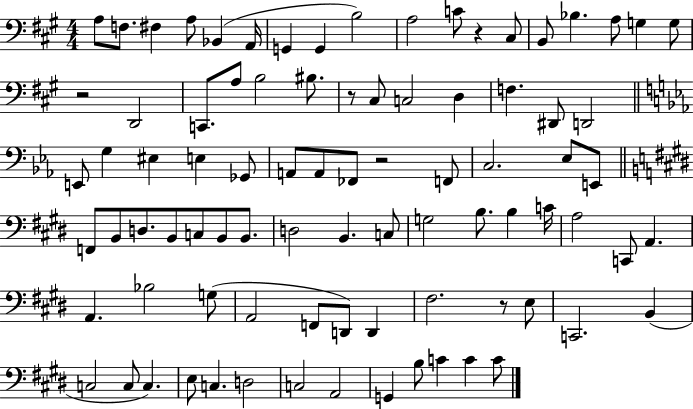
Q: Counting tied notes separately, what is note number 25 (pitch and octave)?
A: D3